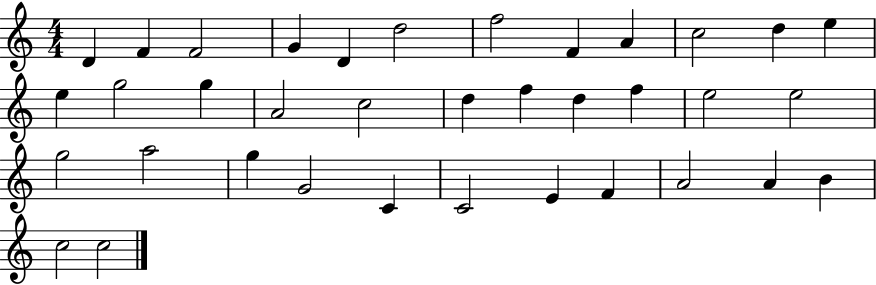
{
  \clef treble
  \numericTimeSignature
  \time 4/4
  \key c \major
  d'4 f'4 f'2 | g'4 d'4 d''2 | f''2 f'4 a'4 | c''2 d''4 e''4 | \break e''4 g''2 g''4 | a'2 c''2 | d''4 f''4 d''4 f''4 | e''2 e''2 | \break g''2 a''2 | g''4 g'2 c'4 | c'2 e'4 f'4 | a'2 a'4 b'4 | \break c''2 c''2 | \bar "|."
}